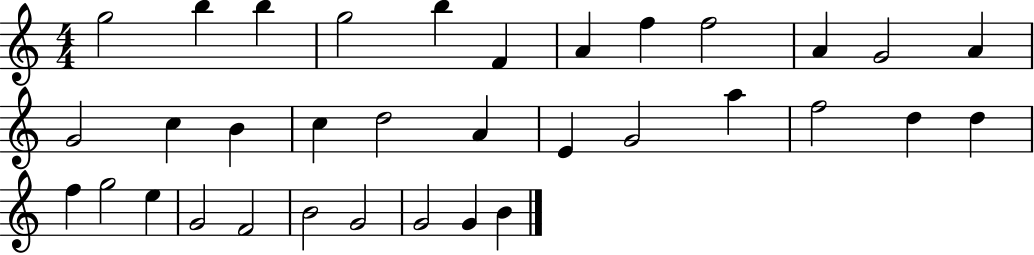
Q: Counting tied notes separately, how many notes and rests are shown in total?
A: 34